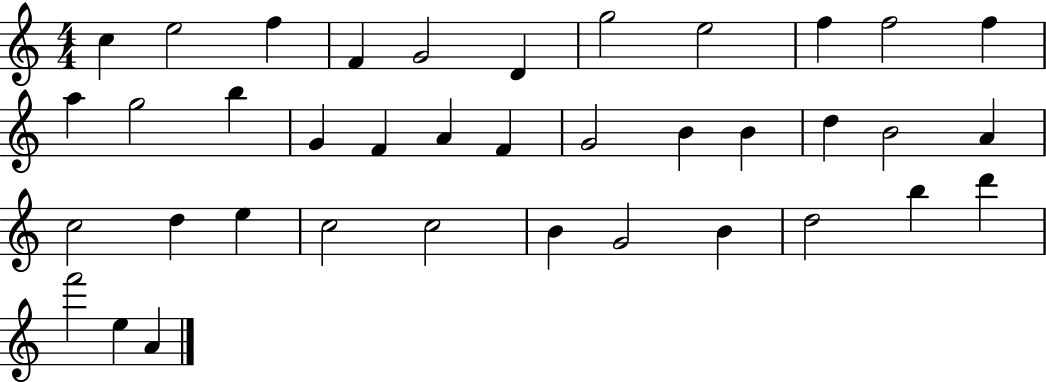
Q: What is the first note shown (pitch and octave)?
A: C5